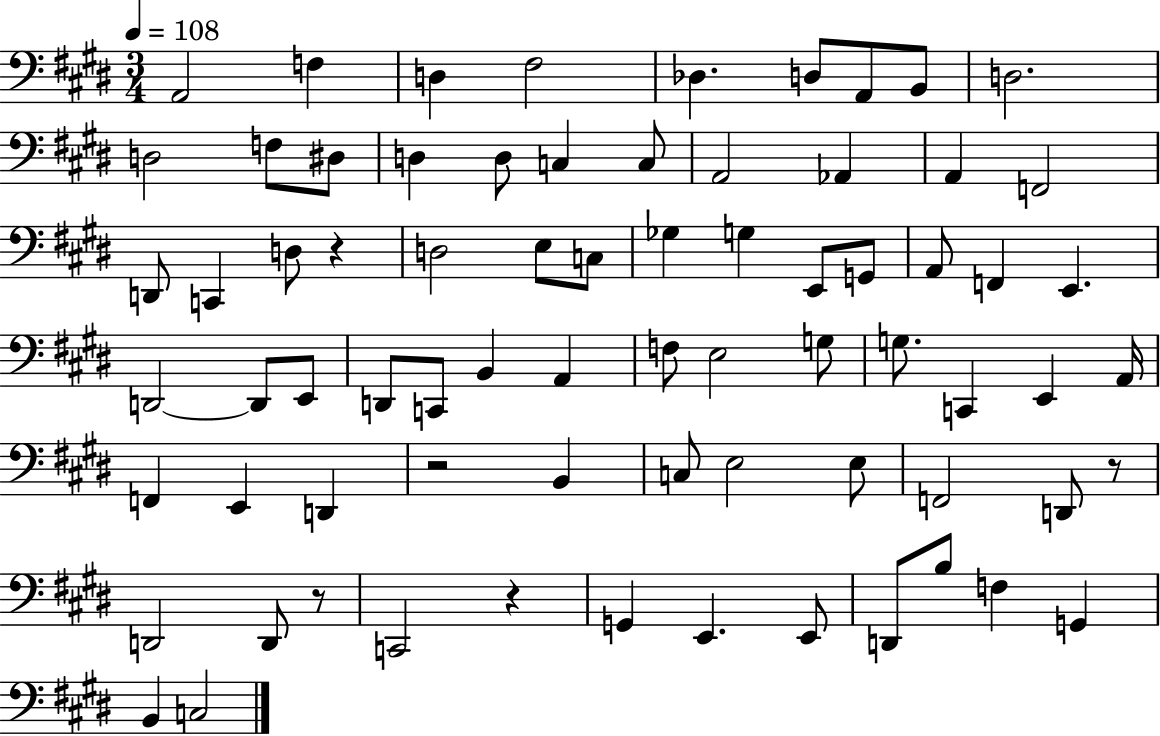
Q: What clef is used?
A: bass